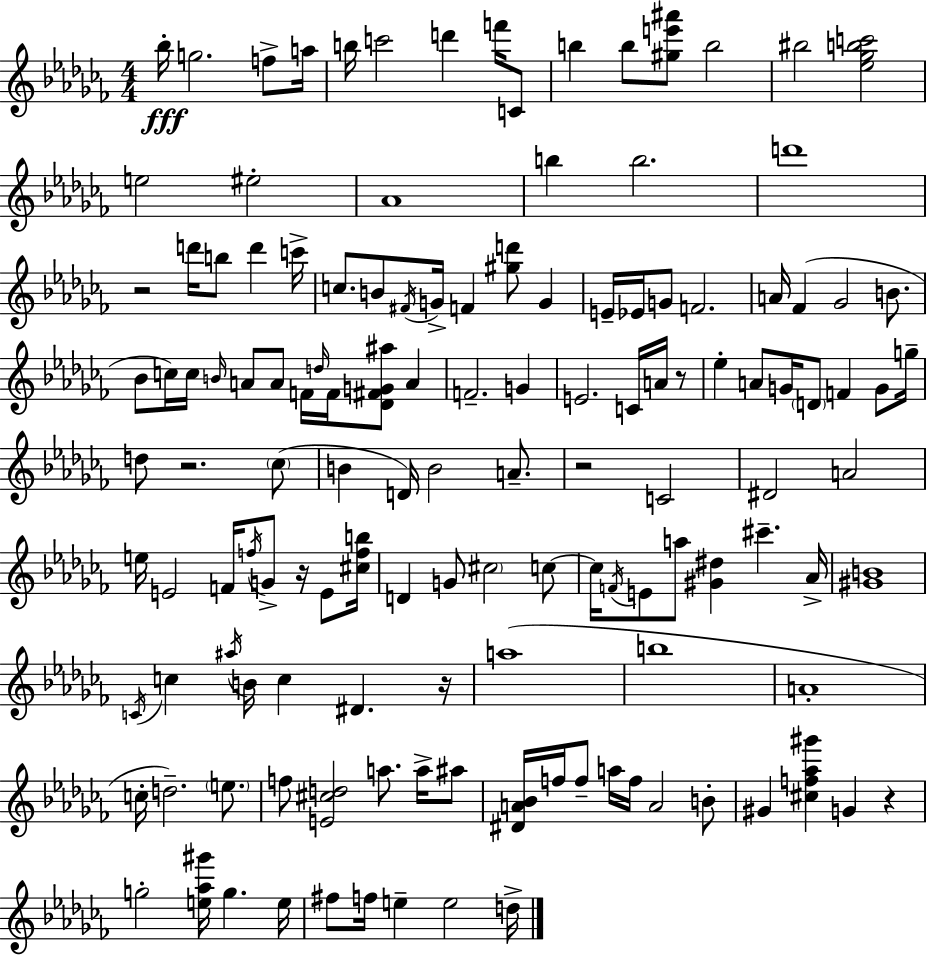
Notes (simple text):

Bb5/s G5/h. F5/e A5/s B5/s C6/h D6/q F6/s C4/e B5/q B5/e [G#5,E6,A#6]/e B5/h B#5/h [Eb5,Gb5,B5,C6]/h E5/h E#5/h Ab4/w B5/q B5/h. D6/w R/h D6/s B5/e D6/q C6/s C5/e. B4/e {F#4/s} G4/s F4/q [G#5,D6]/e G4/q E4/s Eb4/s G4/e F4/h. A4/s Fb4/q Gb4/h B4/e. Bb4/e C5/s C5/s {B4/s} A4/e A4/e F4/s {D5/s} F4/s [Db4,F#4,G4,A#5]/e A4/q F4/h. G4/q E4/h. C4/s A4/s R/e Eb5/q A4/e G4/s D4/e F4/q G4/e G5/s D5/e R/h. Cb5/e B4/q D4/s B4/h A4/e. R/h C4/h D#4/h A4/h E5/s E4/h F4/s {F5/s} G4/e R/s E4/e [C#5,F5,B5]/s D4/q G4/e C#5/h C5/e C5/s {F4/s} E4/e A5/e [G#4,D#5]/q C#6/q. Ab4/s [G#4,B4]/w {C4/s} C5/q {A#5/s} B4/s C5/q D#4/q. R/s A5/w B5/w A4/w C5/s D5/h. E5/e. F5/e [E4,C#5,D5]/h A5/e. A5/s A#5/e [D#4,A4,Bb4]/s F5/s F5/e A5/s F5/s A4/h B4/e G#4/q [C#5,F5,Ab5,G#6]/q G4/q R/q G5/h [E5,Ab5,G#6]/s G5/q. E5/s F#5/e F5/s E5/q E5/h D5/s